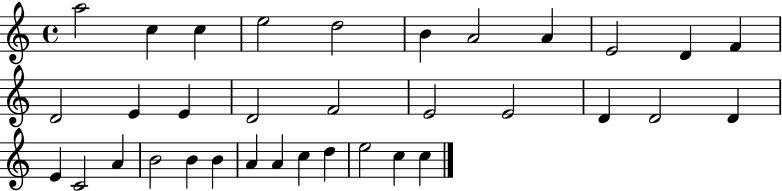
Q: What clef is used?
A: treble